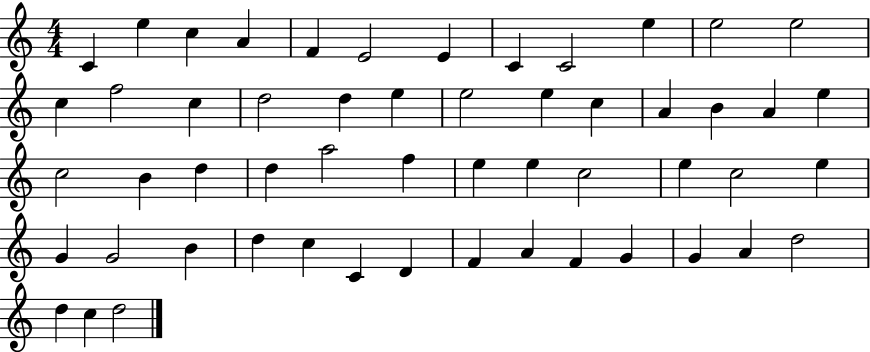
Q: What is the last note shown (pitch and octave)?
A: D5